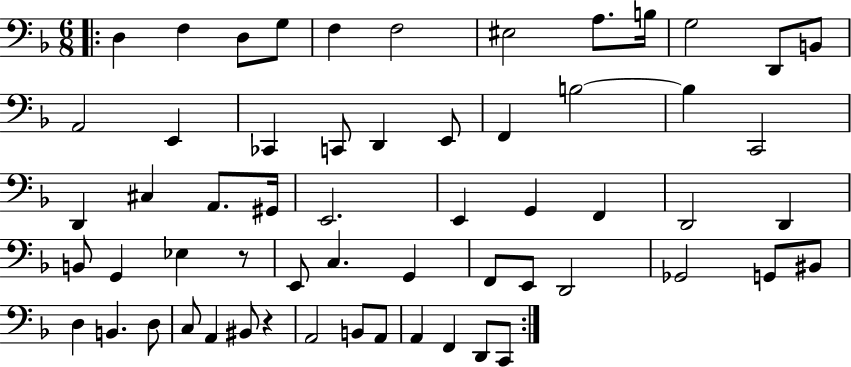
D3/q F3/q D3/e G3/e F3/q F3/h E#3/h A3/e. B3/s G3/h D2/e B2/e A2/h E2/q Cb2/q C2/e D2/q E2/e F2/q B3/h B3/q C2/h D2/q C#3/q A2/e. G#2/s E2/h. E2/q G2/q F2/q D2/h D2/q B2/e G2/q Eb3/q R/e E2/e C3/q. G2/q F2/e E2/e D2/h Gb2/h G2/e B#2/e D3/q B2/q. D3/e C3/e A2/q B#2/e R/q A2/h B2/e A2/e A2/q F2/q D2/e C2/e